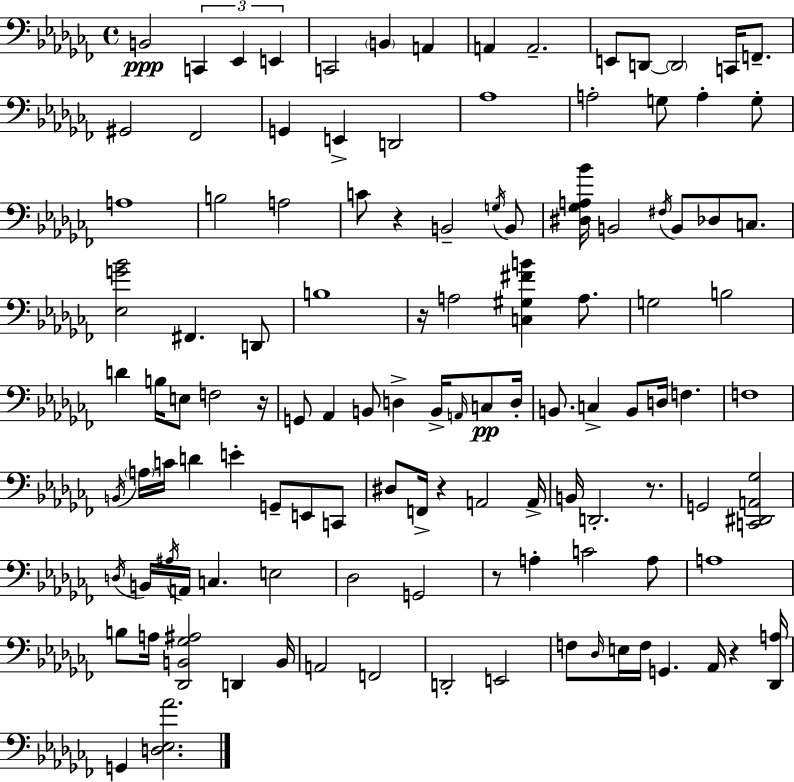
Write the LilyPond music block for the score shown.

{
  \clef bass
  \time 4/4
  \defaultTimeSignature
  \key aes \minor
  b,2\ppp \tuplet 3/2 { c,4 ees,4 e,4 } | c,2 \parenthesize b,4 a,4 | a,4 a,2.-- | e,8 d,8~ \parenthesize d,2 c,16 f,8.-- | \break gis,2 fes,2 | g,4 e,4-> d,2 | aes1 | a2-. g8 a4-. g8-. | \break a1 | b2 a2 | c'8 r4 b,2-- \acciaccatura { g16 } b,8 | <dis ges a bes'>16 b,2 \acciaccatura { fis16 } b,8 des8 c8. | \break <ees g' bes'>2 fis,4. d,8 | b1 | r16 a2 <c gis fis' b'>4 a8. | g2 b2 | \break d'4 b16 e8 f2 r16 | g,8 aes,4 b,8 d4-> b,16-> \grace { a,16 }\pp c8 d16-. | b,8. c4-> b,8 d16 f4. | f1 | \break \acciaccatura { b,16 } \parenthesize a16 c'16 d'4 e'4-. g,8-- e,8 c,8 | dis8 f,16-> r4 a,2 a,16-> | b,16 d,2.-. r8. | g,2 <c, dis, a, ges>2 | \break \acciaccatura { d16 } b,16 \acciaccatura { ais16 } a,16 c4. e2 | des2 g,2 | r8 a4-. c'2 a8 | a1 | \break b8 a16 <des, b, ges ais>2 d,4 b,16 | a,2 f,2 | d,2-. e,2 | f8 \grace { des16 } e16 f16 g,4. aes,16 r4 <des, a>16 | \break g,4 <d ees aes'>2. | \bar "|."
}